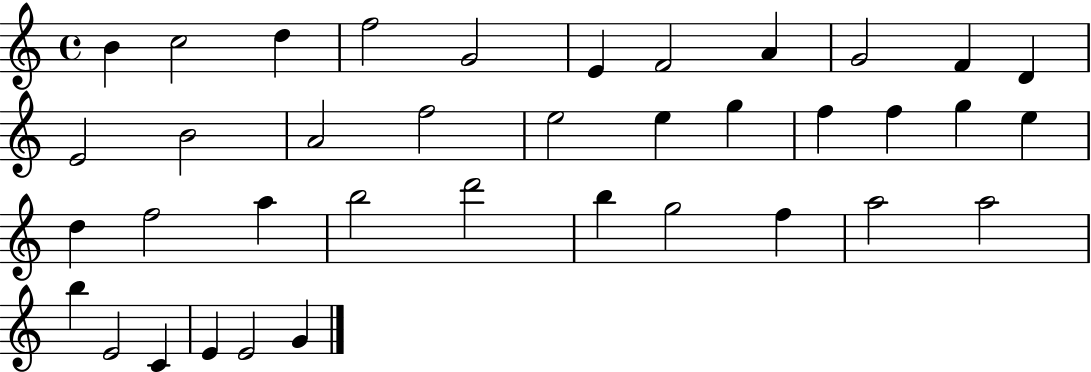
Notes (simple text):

B4/q C5/h D5/q F5/h G4/h E4/q F4/h A4/q G4/h F4/q D4/q E4/h B4/h A4/h F5/h E5/h E5/q G5/q F5/q F5/q G5/q E5/q D5/q F5/h A5/q B5/h D6/h B5/q G5/h F5/q A5/h A5/h B5/q E4/h C4/q E4/q E4/h G4/q